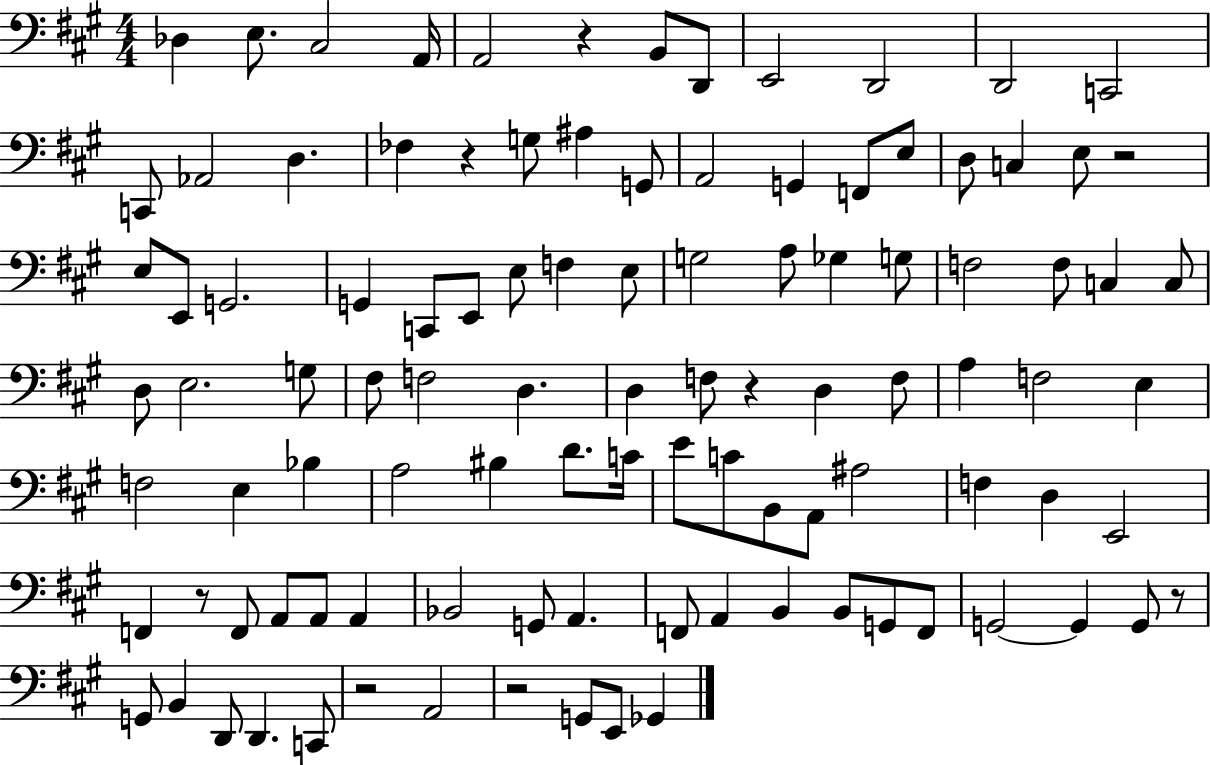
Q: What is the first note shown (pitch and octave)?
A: Db3